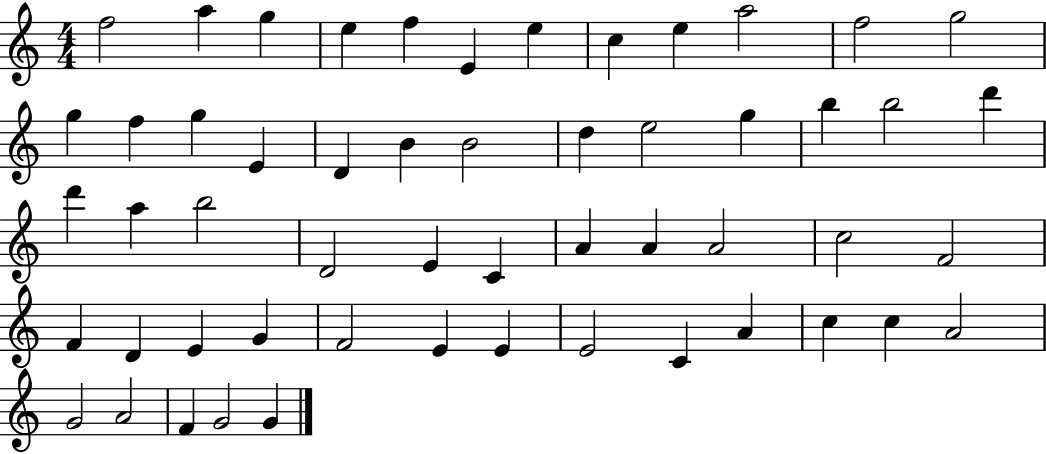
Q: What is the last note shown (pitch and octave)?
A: G4